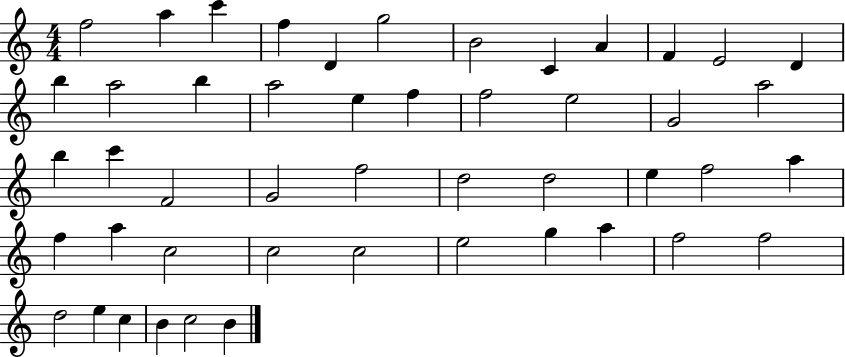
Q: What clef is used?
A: treble